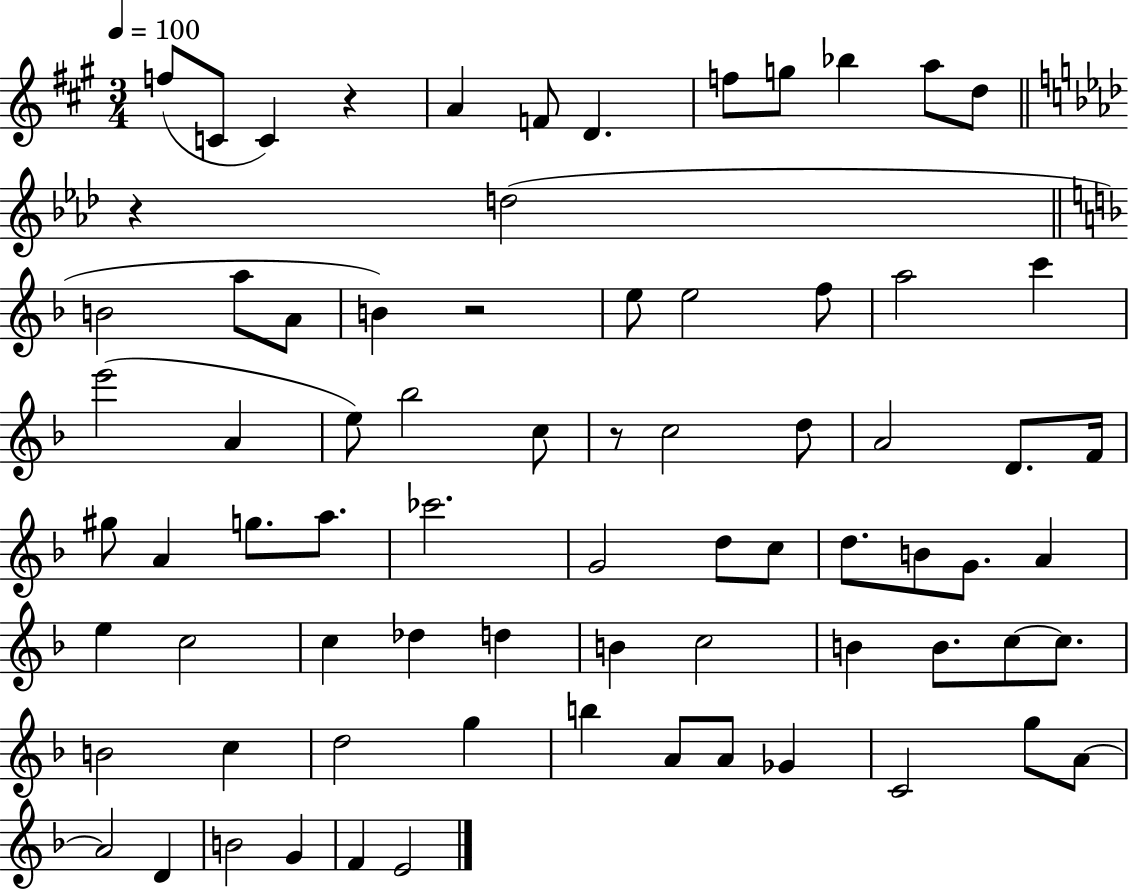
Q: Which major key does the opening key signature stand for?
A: A major